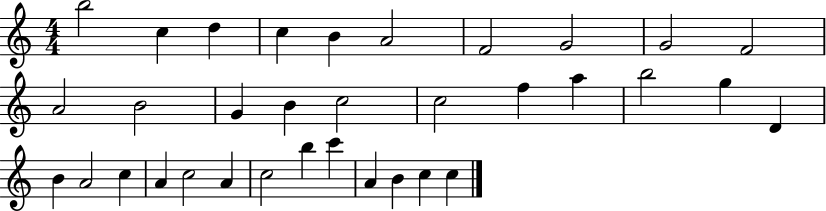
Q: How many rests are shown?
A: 0